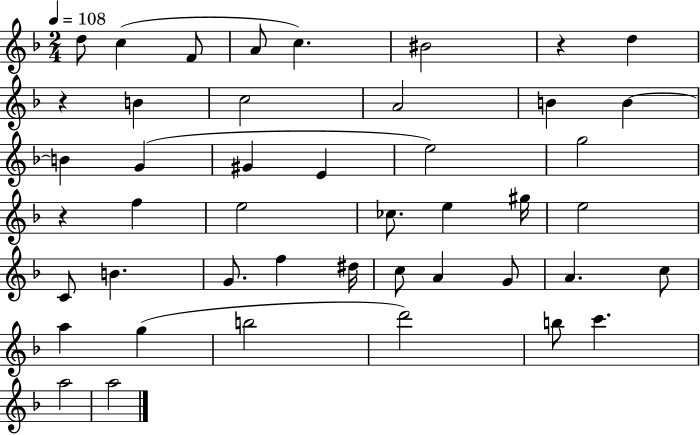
D5/e C5/q F4/e A4/e C5/q. B#4/h R/q D5/q R/q B4/q C5/h A4/h B4/q B4/q B4/q G4/q G#4/q E4/q E5/h G5/h R/q F5/q E5/h Cb5/e. E5/q G#5/s E5/h C4/e B4/q. G4/e. F5/q D#5/s C5/e A4/q G4/e A4/q. C5/e A5/q G5/q B5/h D6/h B5/e C6/q. A5/h A5/h